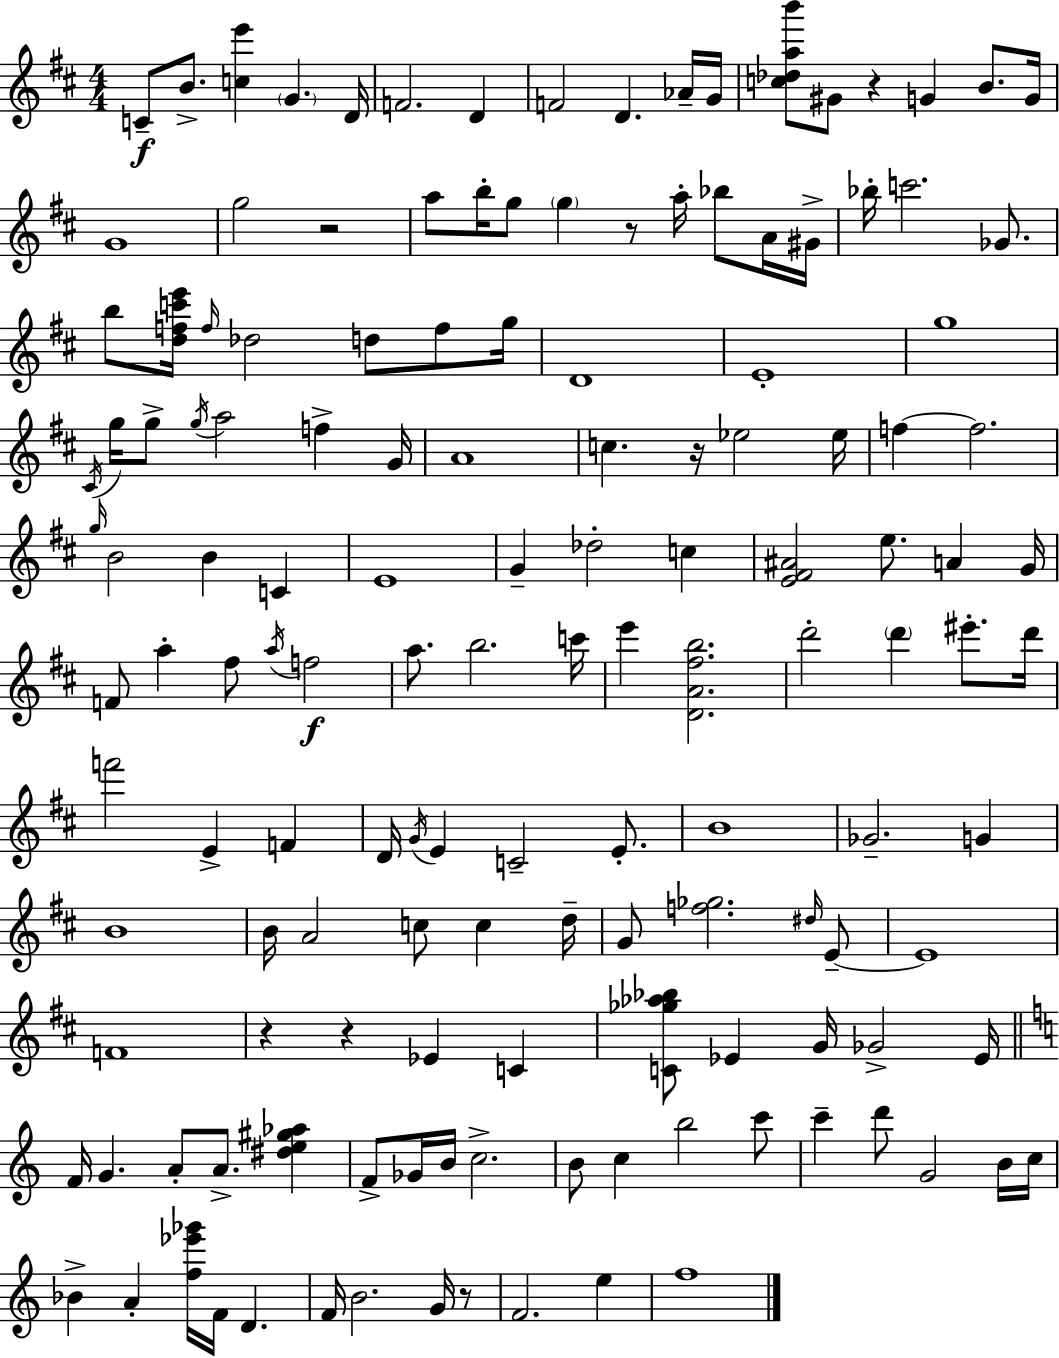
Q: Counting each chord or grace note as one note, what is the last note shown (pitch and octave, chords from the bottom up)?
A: F5